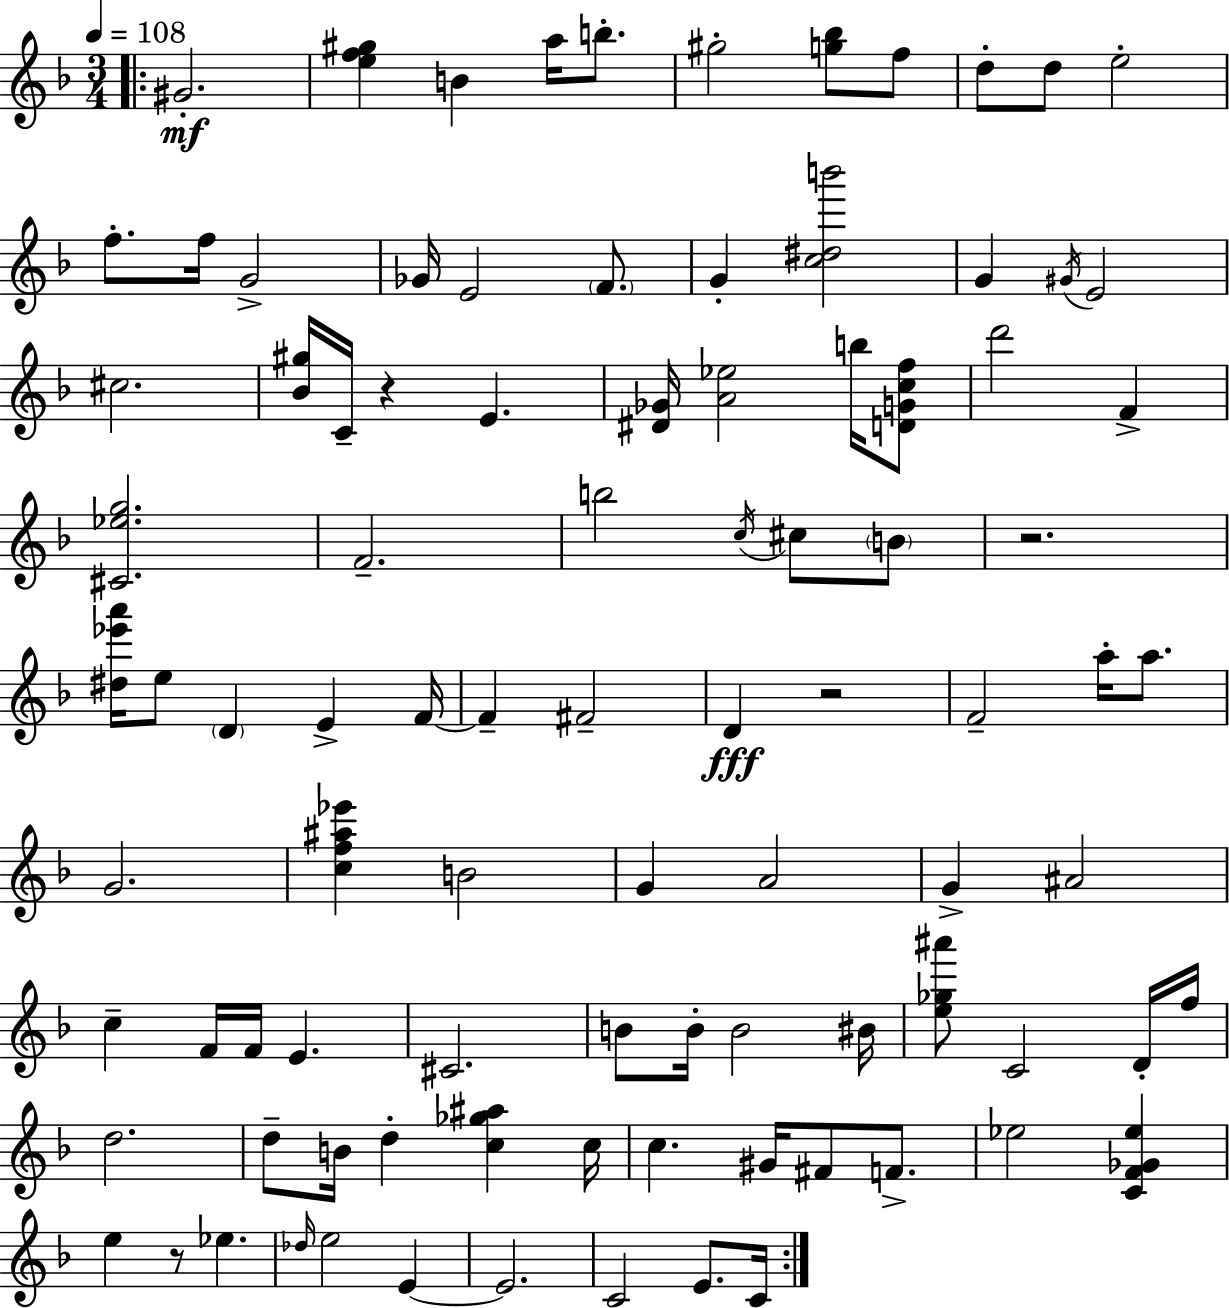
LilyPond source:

{
  \clef treble
  \numericTimeSignature
  \time 3/4
  \key d \minor
  \tempo 4 = 108
  \repeat volta 2 { \bar ".|:" gis'2.-.\mf | <e'' f'' gis''>4 b'4 a''16 b''8.-. | gis''2-. <g'' bes''>8 f''8 | d''8-. d''8 e''2-. | \break f''8.-. f''16 g'2-> | ges'16 e'2 \parenthesize f'8. | g'4-. <c'' dis'' b'''>2 | g'4 \acciaccatura { gis'16 } e'2 | \break cis''2. | <bes' gis''>16 c'16-- r4 e'4. | <dis' ges'>16 <a' ees''>2 b''16 <d' g' c'' f''>8 | d'''2 f'4-> | \break <cis' ees'' g''>2. | f'2.-- | b''2 \acciaccatura { c''16 } cis''8 \parenthesize b'8 | r2. | \break <dis'' ees''' a'''>16 e''8 \parenthesize d'4 e'4-> f'16~ | f'4-- fis'2-- | d'4\fff r2 | f'2-- a''16-. a''8. | \break g'2. | <c'' f'' ais'' ees'''>4 b'2 | g'4 a'2 | g'4-> ais'2 | \break c''4-- f'16 f'16 e'4. | cis'2. | b'8 b'16-. b'2 bis'16 | <e'' ges'' ais'''>8 c'2 d'16-. f''16 | \break d''2. | d''8-- b'16 d''4-. <c'' ges'' ais''>4 c''16 | c''4. gis'16 fis'8 f'8.-> | ees''2 <c' f' ges' ees''>4 | \break e''4 r8 ees''4. | \grace { des''16 } e''2 e'4~ | e'2. | c'2 e'8. c'16 | \break }
}